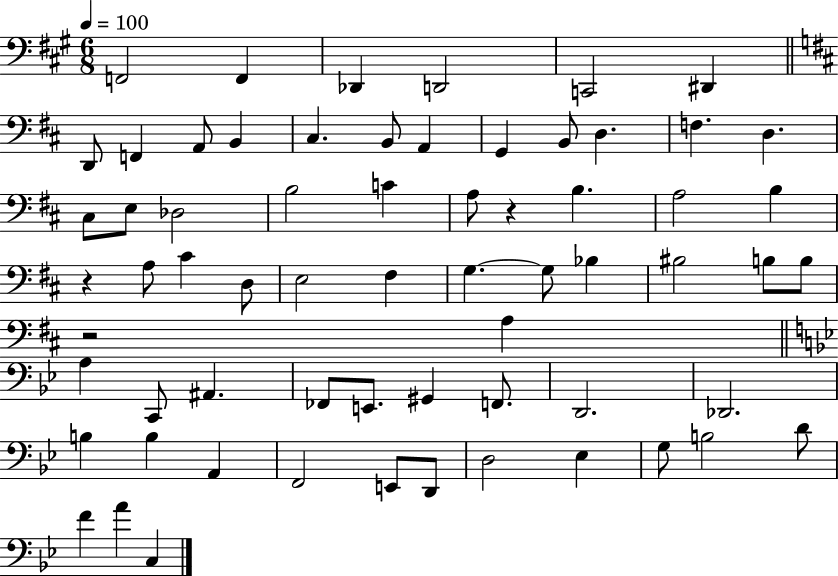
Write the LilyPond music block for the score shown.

{
  \clef bass
  \numericTimeSignature
  \time 6/8
  \key a \major
  \tempo 4 = 100
  f,2 f,4 | des,4 d,2 | c,2 dis,4 | \bar "||" \break \key d \major d,8 f,4 a,8 b,4 | cis4. b,8 a,4 | g,4 b,8 d4. | f4. d4. | \break cis8 e8 des2 | b2 c'4 | a8 r4 b4. | a2 b4 | \break r4 a8 cis'4 d8 | e2 fis4 | g4.~ g8 bes4 | bis2 b8 b8 | \break r2 a4 | \bar "||" \break \key bes \major a4 c,8 ais,4. | fes,8 e,8. gis,4 f,8. | d,2. | des,2. | \break b4 b4 a,4 | f,2 e,8 d,8 | d2 ees4 | g8 b2 d'8 | \break f'4 a'4 c4 | \bar "|."
}